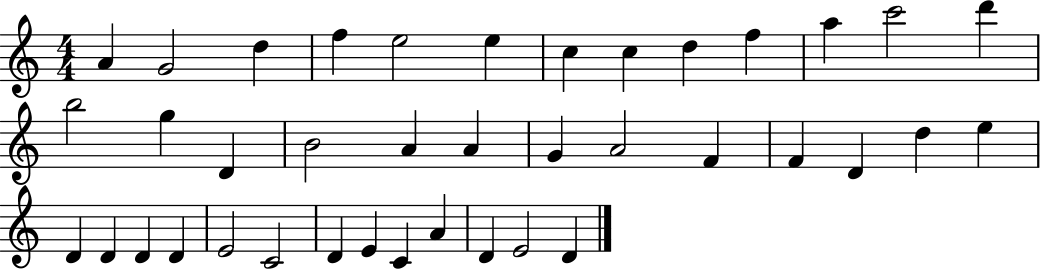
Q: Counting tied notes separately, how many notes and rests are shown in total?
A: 39